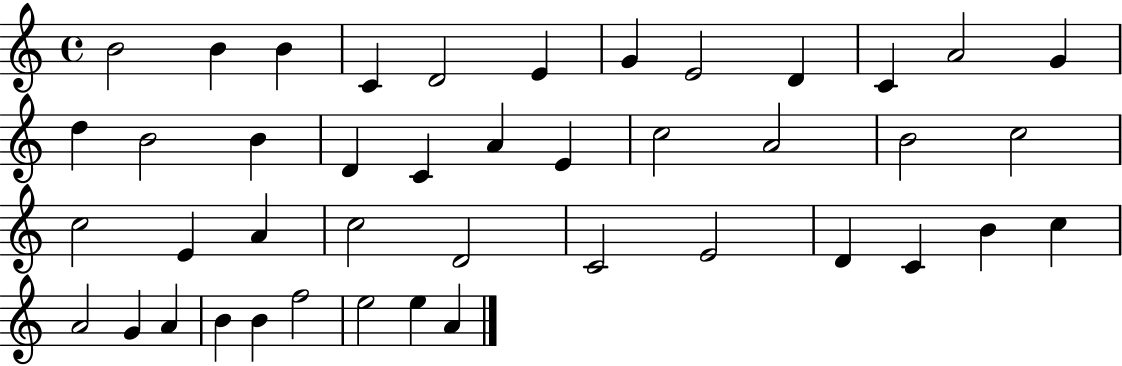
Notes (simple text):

B4/h B4/q B4/q C4/q D4/h E4/q G4/q E4/h D4/q C4/q A4/h G4/q D5/q B4/h B4/q D4/q C4/q A4/q E4/q C5/h A4/h B4/h C5/h C5/h E4/q A4/q C5/h D4/h C4/h E4/h D4/q C4/q B4/q C5/q A4/h G4/q A4/q B4/q B4/q F5/h E5/h E5/q A4/q